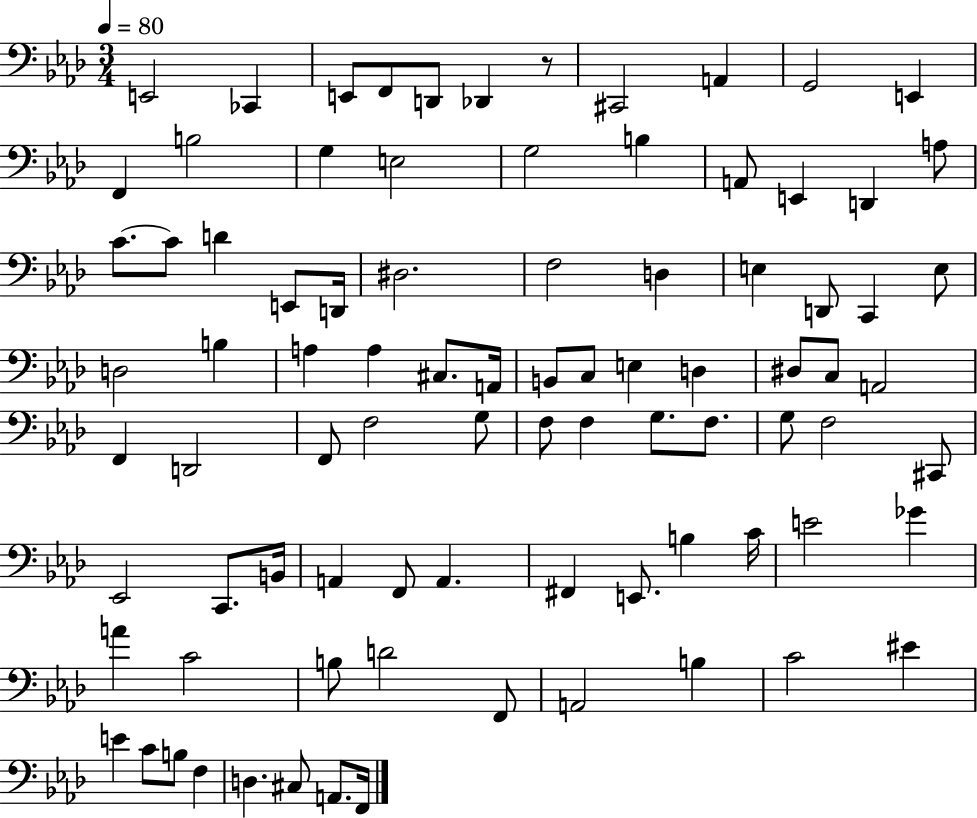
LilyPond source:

{
  \clef bass
  \numericTimeSignature
  \time 3/4
  \key aes \major
  \tempo 4 = 80
  e,2 ces,4 | e,8 f,8 d,8 des,4 r8 | cis,2 a,4 | g,2 e,4 | \break f,4 b2 | g4 e2 | g2 b4 | a,8 e,4 d,4 a8 | \break c'8.~ c'8 d'4 e,8 d,16 | dis2. | f2 d4 | e4 d,8 c,4 e8 | \break d2 b4 | a4 a4 cis8. a,16 | b,8 c8 e4 d4 | dis8 c8 a,2 | \break f,4 d,2 | f,8 f2 g8 | f8 f4 g8. f8. | g8 f2 cis,8 | \break ees,2 c,8. b,16 | a,4 f,8 a,4. | fis,4 e,8. b4 c'16 | e'2 ges'4 | \break a'4 c'2 | b8 d'2 f,8 | a,2 b4 | c'2 eis'4 | \break e'4 c'8 b8 f4 | d4. cis8 a,8. f,16 | \bar "|."
}